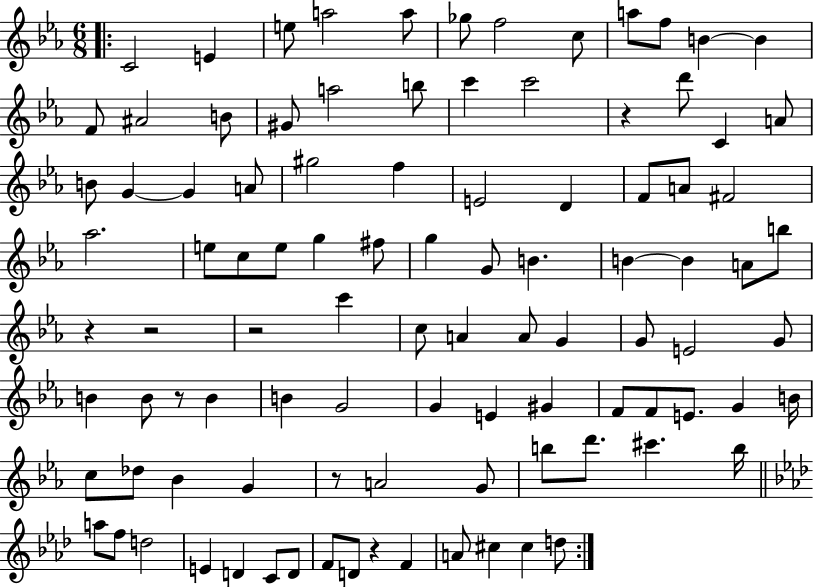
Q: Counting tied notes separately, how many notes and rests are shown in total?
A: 99